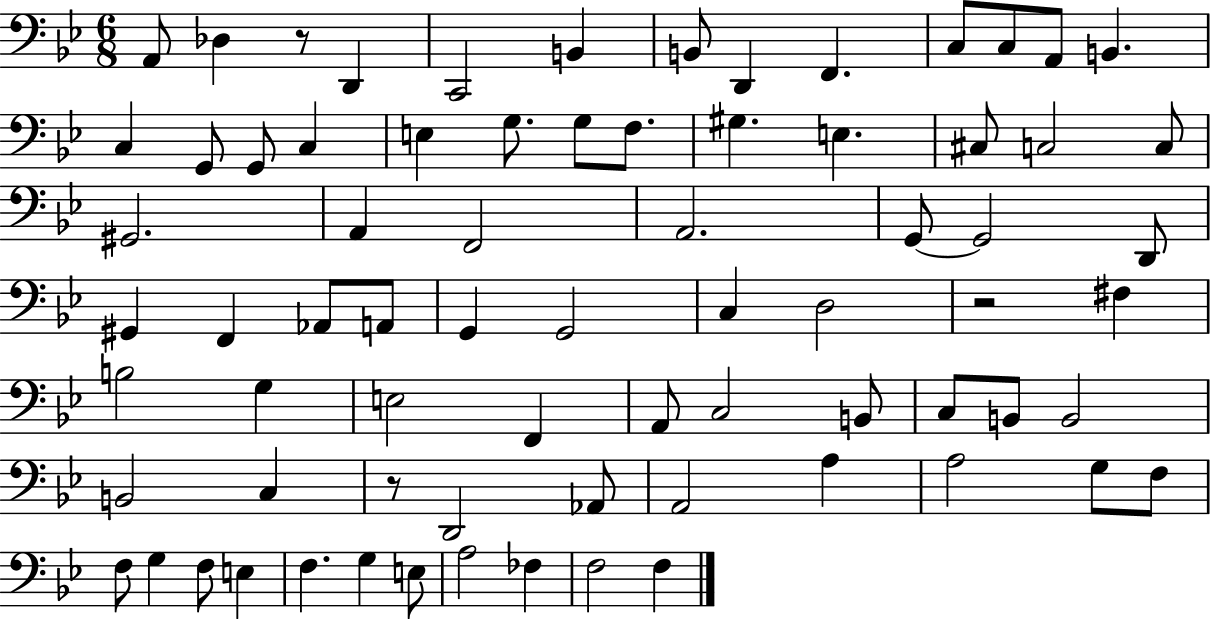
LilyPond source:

{
  \clef bass
  \numericTimeSignature
  \time 6/8
  \key bes \major
  a,8 des4 r8 d,4 | c,2 b,4 | b,8 d,4 f,4. | c8 c8 a,8 b,4. | \break c4 g,8 g,8 c4 | e4 g8. g8 f8. | gis4. e4. | cis8 c2 c8 | \break gis,2. | a,4 f,2 | a,2. | g,8~ g,2 d,8 | \break gis,4 f,4 aes,8 a,8 | g,4 g,2 | c4 d2 | r2 fis4 | \break b2 g4 | e2 f,4 | a,8 c2 b,8 | c8 b,8 b,2 | \break b,2 c4 | r8 d,2 aes,8 | a,2 a4 | a2 g8 f8 | \break f8 g4 f8 e4 | f4. g4 e8 | a2 fes4 | f2 f4 | \break \bar "|."
}